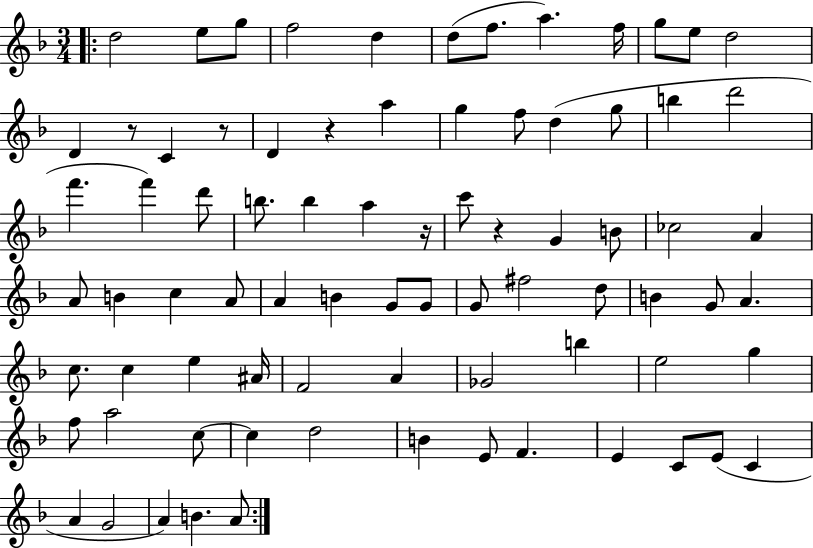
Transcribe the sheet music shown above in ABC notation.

X:1
T:
M:3/4
L:1/8
K:F
|: d4 e g | f4 d2 | (d f3/2 a3) f/2 | g e d4 |
D2 z C2 z | D2 z2 a2 | g2 f (d2 g | =b2 d'4 |
f'3 f'2) d' | =b3/2 =b2 a2 z/2 | c' z2 G2 =B | _c4 A2 |
A =B2 c2 A | A2 =B2 G G | G ^f4 d | =B2 G A3 |
c3/2 c2 e2 ^A/2 | F4 A2 | _G4 =b2 | e4 g2 |
f a4 c- | c2 d4 | =B2 E F3 | E2 C (E C2 |
A2 G4 | A2) =B3 A :|